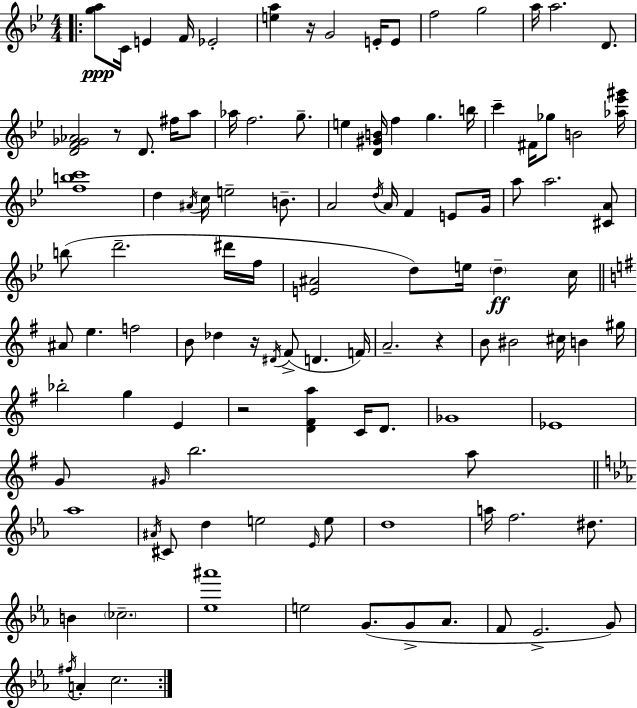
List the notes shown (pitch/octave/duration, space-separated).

[G5,A5]/e C4/s E4/q F4/s Eb4/h [E5,A5]/q R/s G4/h E4/s E4/e F5/h G5/h A5/s A5/h. D4/e. [D4,F4,Gb4,Ab4]/h R/e D4/e. F#5/s A5/e Ab5/s F5/h. G5/e. E5/q [D4,G#4,B4]/s F5/q G5/q. B5/s C6/q F#4/s Gb5/e B4/h [Ab5,Eb6,G#6]/s [F5,B5,C6]/w D5/q {A#4/s} C5/s E5/h B4/e. A4/h {D5/s} A4/s F4/q E4/e G4/s A5/e A5/h. [C#4,A4]/e B5/e D6/h. D#6/s F5/s [E4,A#4]/h D5/e E5/s D5/q C5/s A#4/e E5/q. F5/h B4/e Db5/q R/s {D#4/s} F#4/e D4/q. F4/s A4/h. R/q B4/e B#4/h C#5/s B4/q G#5/s Bb5/h G5/q E4/q R/h [D4,F#4,A5]/q C4/s D4/e. Gb4/w Eb4/w G4/e {G#4/s} B5/h. A5/e Ab5/w {A#4/s} C#4/e D5/q E5/h {Eb4/s} E5/e D5/w A5/s F5/h. D#5/e. B4/q Cb5/h. [Eb5,A#6]/w E5/h G4/e. G4/e Ab4/e. F4/e Eb4/h. G4/e {F#5/s} A4/q C5/h.